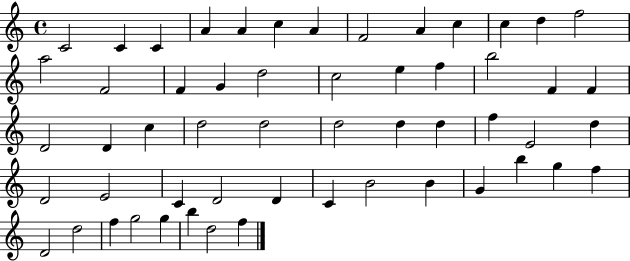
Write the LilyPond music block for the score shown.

{
  \clef treble
  \time 4/4
  \defaultTimeSignature
  \key c \major
  c'2 c'4 c'4 | a'4 a'4 c''4 a'4 | f'2 a'4 c''4 | c''4 d''4 f''2 | \break a''2 f'2 | f'4 g'4 d''2 | c''2 e''4 f''4 | b''2 f'4 f'4 | \break d'2 d'4 c''4 | d''2 d''2 | d''2 d''4 d''4 | f''4 e'2 d''4 | \break d'2 e'2 | c'4 d'2 d'4 | c'4 b'2 b'4 | g'4 b''4 g''4 f''4 | \break d'2 d''2 | f''4 g''2 g''4 | b''4 d''2 f''4 | \bar "|."
}